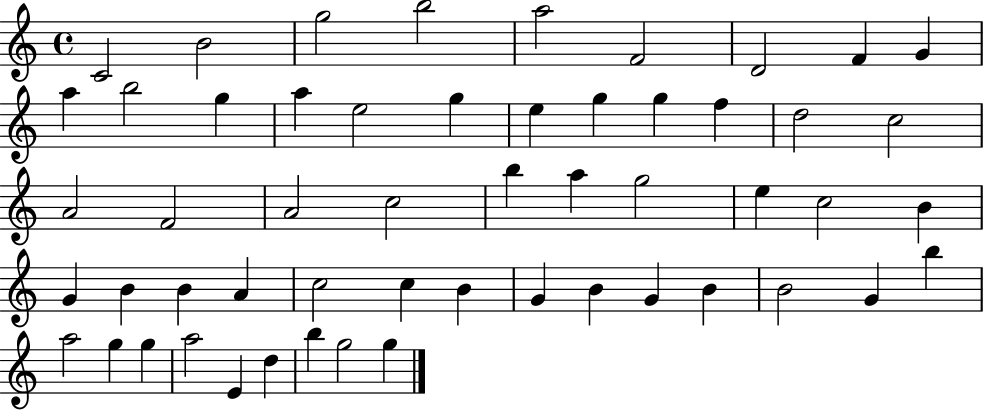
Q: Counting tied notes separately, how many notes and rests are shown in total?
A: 54